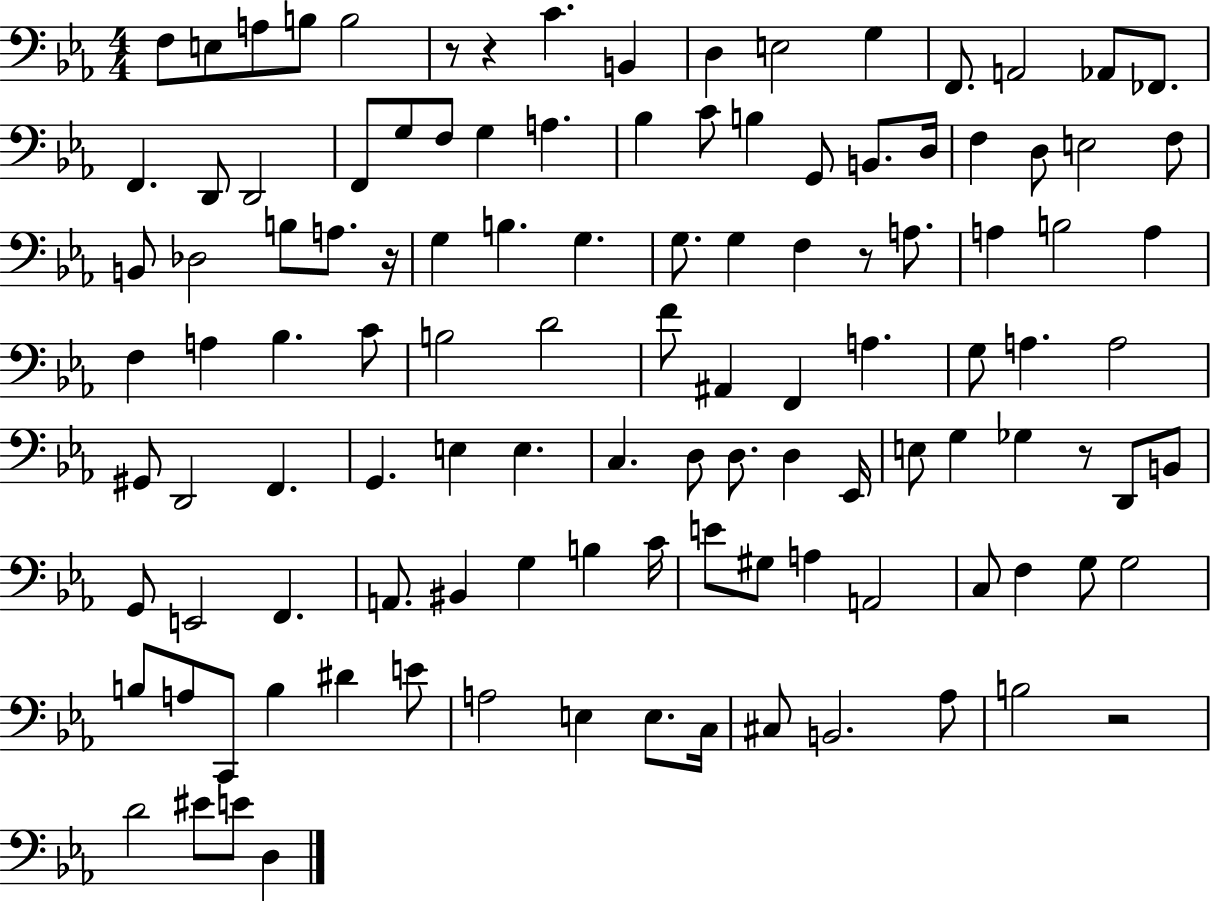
X:1
T:
M:4/4
L:1/8
K:Eb clef=bass
F, =E, =A, =B, =B,4 | z z2 C3 =B,,2 | D,2 =E,4 G,2 | F,,3/2 =A,,4 _A,, _F,,3/2 |
F,,3 D,, D,,4 | F,, G, F, G,2 =A,3 | B,2 C =B,2 G,, =B,,3/2 D,/2 | F,2 D, =E,4 F, |
=B,, _D,4 =B, =A,3/2 z/2 | G,2 =B,3 G,3 | G,3/2 G,2 F,2 z =A,3/2 | =A,2 =B,4 =A,2 |
F,2 =A,2 B,3 C | =B,4 D4 | F ^A,,2 F,,2 =A,3 | G, =A,3 =A,4 |
^G,, D,,4 F,,3 | G,,3 =E,2 =E,3 | C,3 D, D,3/2 D,2 E,,/2 | =E, G,2 _G,2 z D,, =B,, |
G,, =E,,4 F,,3 | =A,,3/2 ^B,,2 G,2 =B,2 C/2 | =E ^G, =A,2 =A,,4 | C, F,2 G, G,4 |
=B, =A, C,, =B,2 ^D2 =E | =A,4 =E,2 =E,3/2 C,/2 | ^C, =B,,6 A, | =B,4 z4 |
D4 ^E =E D,2 |]